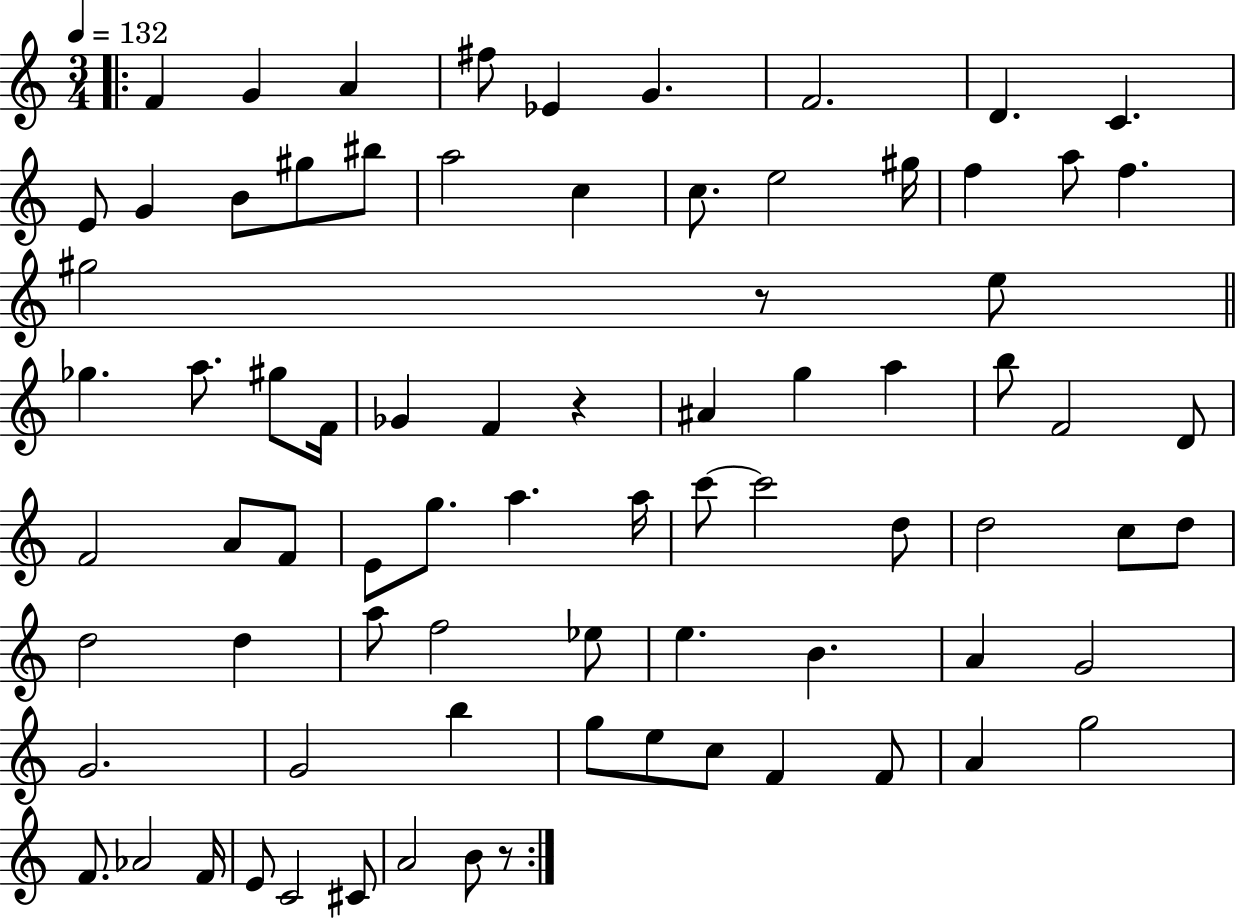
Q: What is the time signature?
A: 3/4